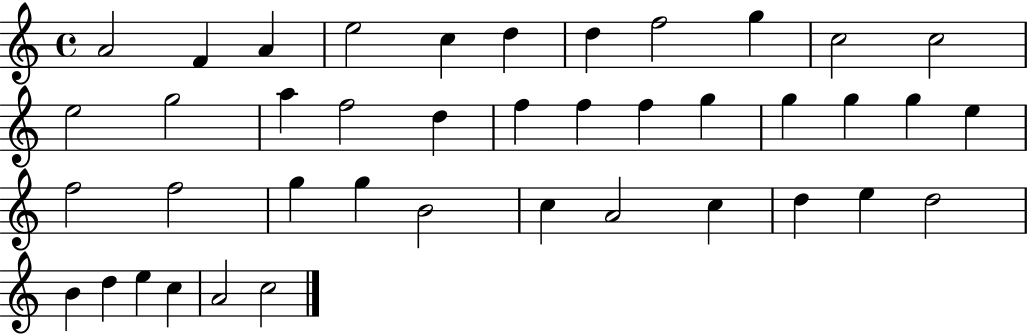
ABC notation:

X:1
T:
M:C
L:1/8
K:C
A4 F2 A2 | e4 c2 d2 | d2 f4 g2 | c4 c4 |
e4 g4 | a2 f4 d2 | f2 f2 f2 g2 | g2 g2 g2 e2 |
f4 f4 | g2 g2 B4 | c2 A4 c2 | d2 e2 d4 |
B2 d2 e2 c2 | A4 c4 |]